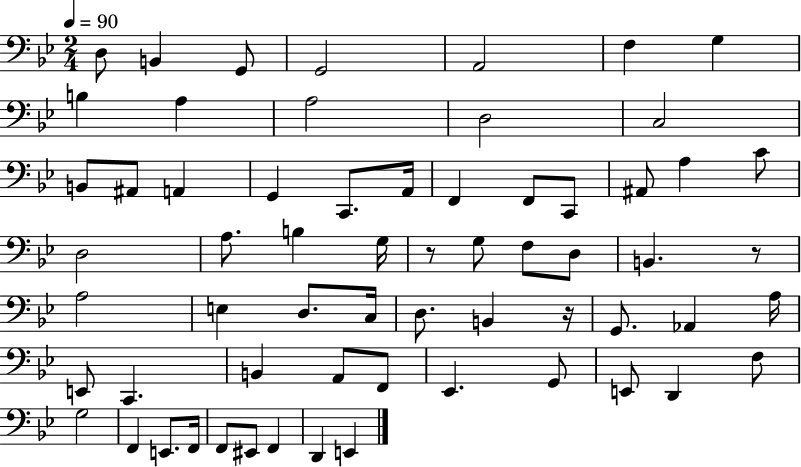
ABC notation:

X:1
T:
M:2/4
L:1/8
Q:1/4=90
K:Bb clef=bass
D, =B,,2 G,, | G,,4 | A,,4 | F,2 G,2 |
=B,2 A,2 | A,4 | D,4 | C,4 |
=B,, ^A,, =A,,2 | G,,2 C,,3/2 A,,/2 | F,,2 F,, C,, | ^A,, =A,2 C |
D,4 | A,3/2 =B,2 G,/2 | z G, F, D, | =B,,3 z |
A,4 | =E,2 D,3/2 C,/2 | D,3/2 =B,,2 z/2 | G,,3/2 _A,,2 =A,/2 |
=E,, C,,3 | =B,,2 A,, F,, | E,,3 G,, | =E,, D,,2 F, |
G,4 | F,,2 =E,,3/2 F,,/2 | F,, ^E,, F,,2 | D,,2 =E,,2 |]